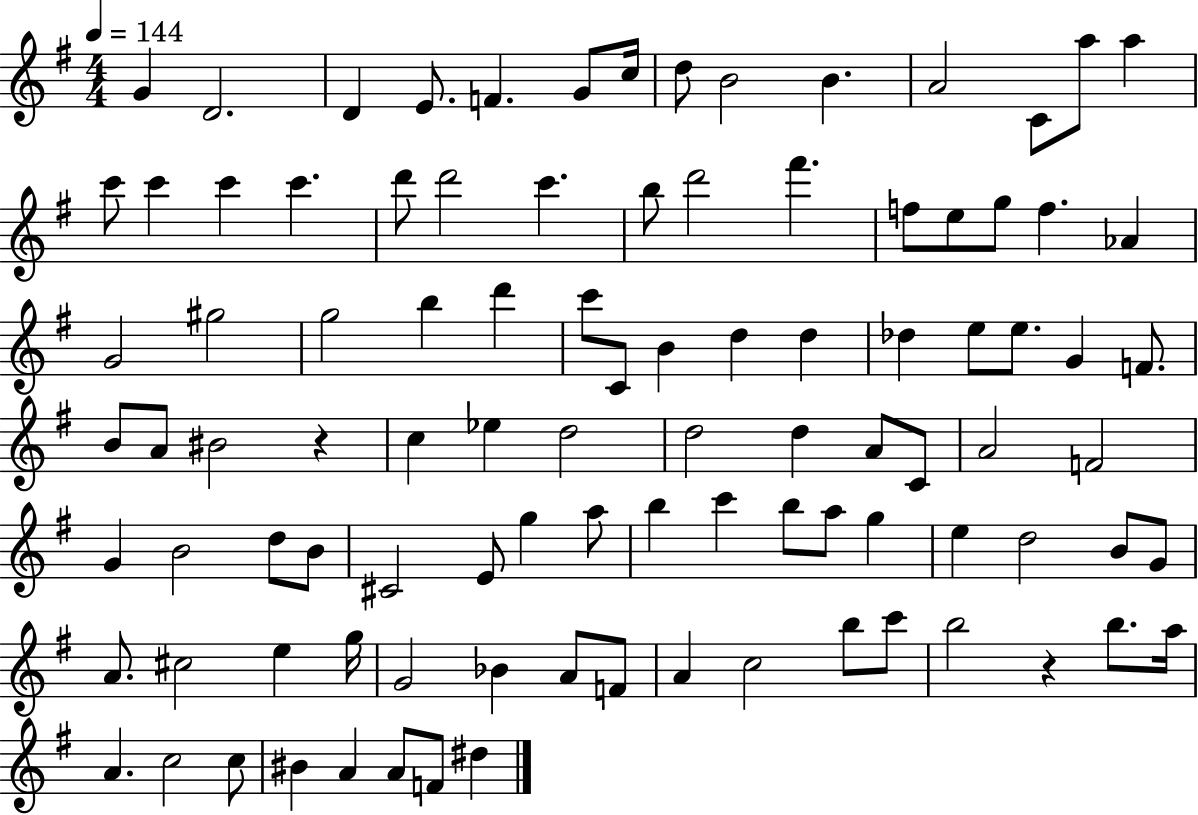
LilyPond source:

{
  \clef treble
  \numericTimeSignature
  \time 4/4
  \key g \major
  \tempo 4 = 144
  g'4 d'2. | d'4 e'8. f'4. g'8 c''16 | d''8 b'2 b'4. | a'2 c'8 a''8 a''4 | \break c'''8 c'''4 c'''4 c'''4. | d'''8 d'''2 c'''4. | b''8 d'''2 fis'''4. | f''8 e''8 g''8 f''4. aes'4 | \break g'2 gis''2 | g''2 b''4 d'''4 | c'''8 c'8 b'4 d''4 d''4 | des''4 e''8 e''8. g'4 f'8. | \break b'8 a'8 bis'2 r4 | c''4 ees''4 d''2 | d''2 d''4 a'8 c'8 | a'2 f'2 | \break g'4 b'2 d''8 b'8 | cis'2 e'8 g''4 a''8 | b''4 c'''4 b''8 a''8 g''4 | e''4 d''2 b'8 g'8 | \break a'8. cis''2 e''4 g''16 | g'2 bes'4 a'8 f'8 | a'4 c''2 b''8 c'''8 | b''2 r4 b''8. a''16 | \break a'4. c''2 c''8 | bis'4 a'4 a'8 f'8 dis''4 | \bar "|."
}